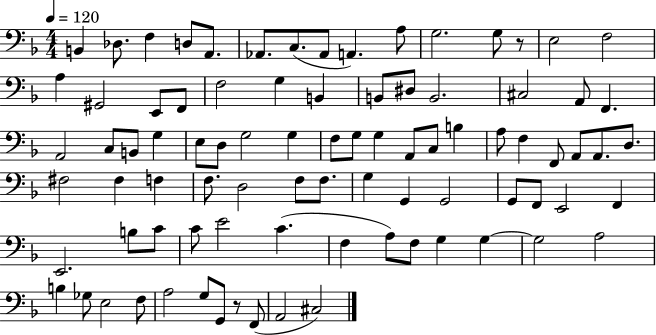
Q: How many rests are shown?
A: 2